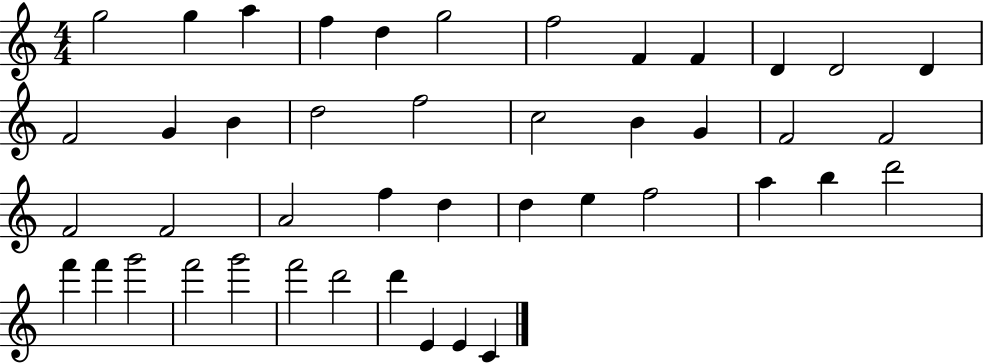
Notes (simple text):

G5/h G5/q A5/q F5/q D5/q G5/h F5/h F4/q F4/q D4/q D4/h D4/q F4/h G4/q B4/q D5/h F5/h C5/h B4/q G4/q F4/h F4/h F4/h F4/h A4/h F5/q D5/q D5/q E5/q F5/h A5/q B5/q D6/h F6/q F6/q G6/h F6/h G6/h F6/h D6/h D6/q E4/q E4/q C4/q